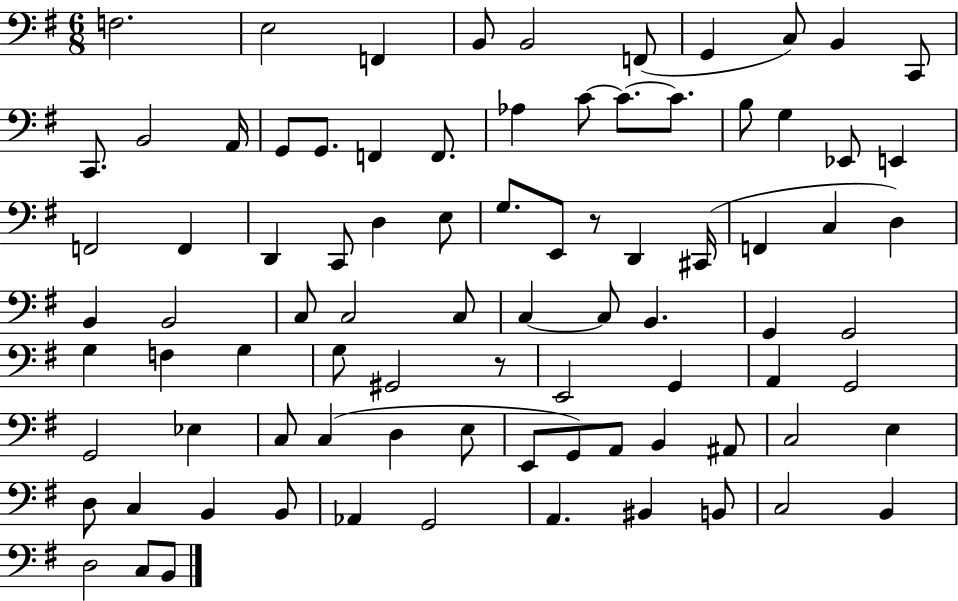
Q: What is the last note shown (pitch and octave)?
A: B2